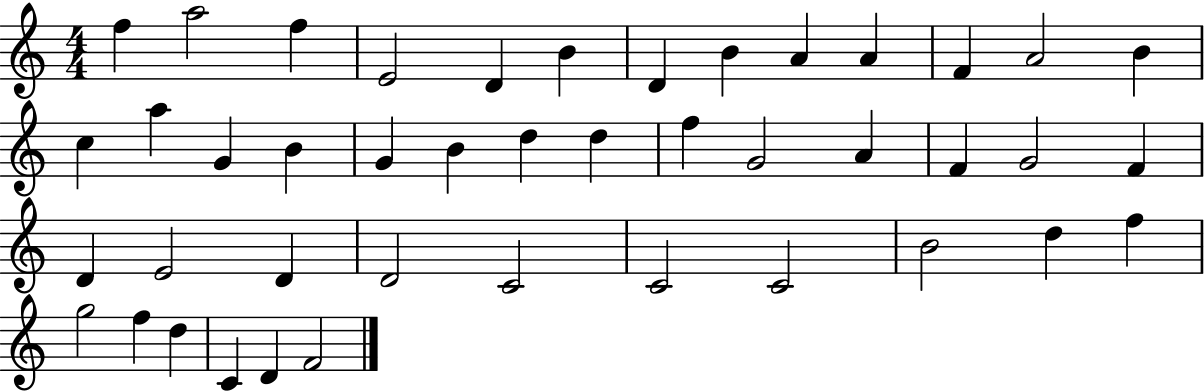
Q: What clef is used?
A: treble